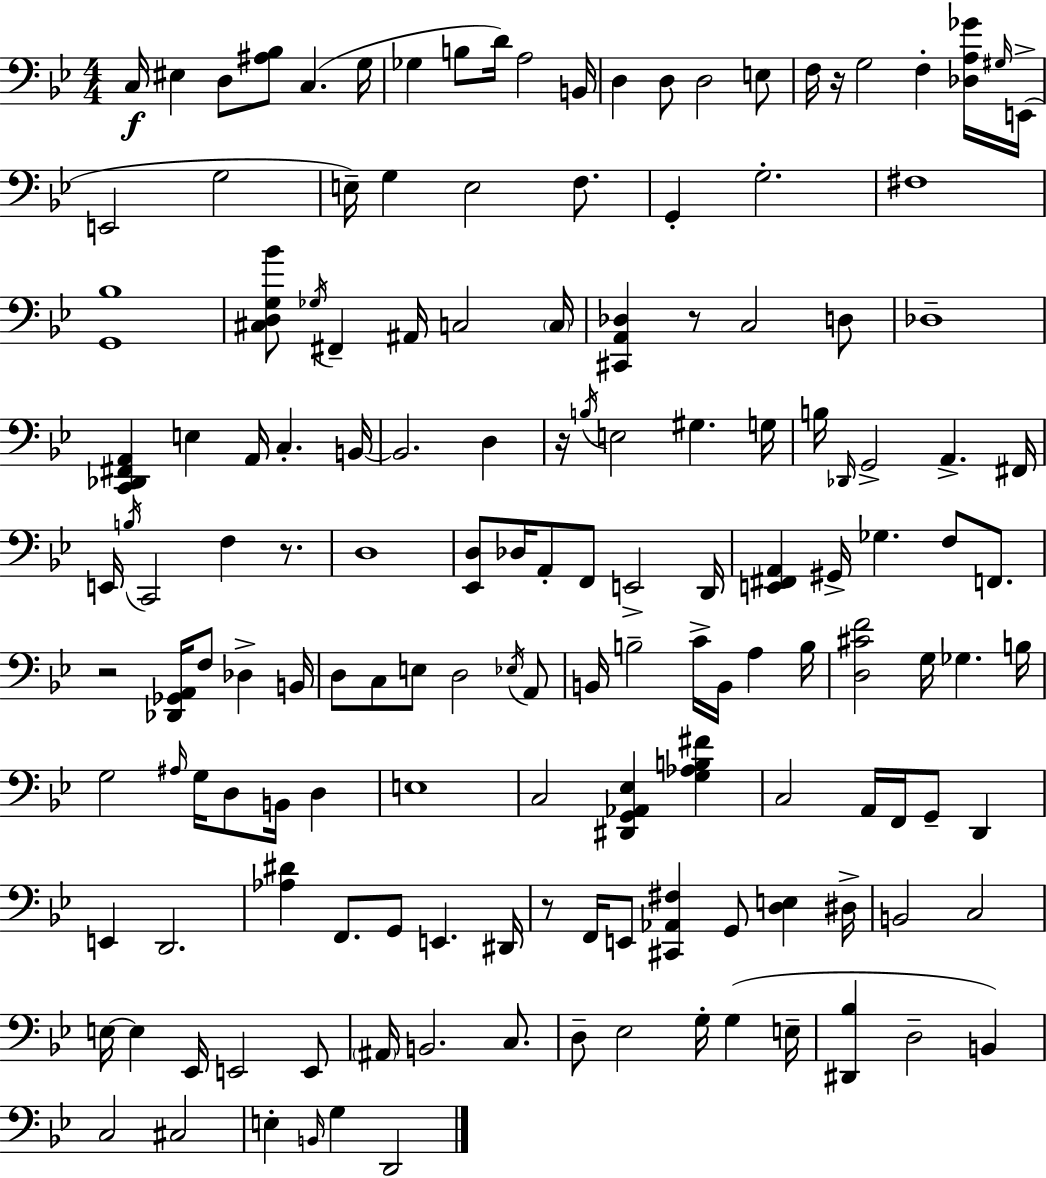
C3/s E#3/q D3/e [A#3,Bb3]/e C3/q. G3/s Gb3/q B3/e D4/s A3/h B2/s D3/q D3/e D3/h E3/e F3/s R/s G3/h F3/q [Db3,A3,Gb4]/s {G#3/s} E2/s E2/h G3/h E3/s G3/q E3/h F3/e. G2/q G3/h. F#3/w [G2,Bb3]/w [C#3,D3,G3,Bb4]/e {Gb3/s} F#2/q A#2/s C3/h C3/s [C#2,A2,Db3]/q R/e C3/h D3/e Db3/w [C2,Db2,F#2,A2]/q E3/q A2/s C3/q. B2/s B2/h. D3/q R/s {B3/s} E3/h G#3/q. G3/s B3/s {Db2/s} G2/h A2/q. F#2/s E2/s {B3/s} C2/h F3/q R/e. D3/w [Eb2,D3]/e Db3/s A2/e F2/e E2/h D2/s [E2,F#2,A2]/q G#2/s Gb3/q. F3/e F2/e. R/h [Db2,Gb2,A2]/s F3/e Db3/q B2/s D3/e C3/e E3/e D3/h {Eb3/s} A2/e B2/s B3/h C4/s B2/s A3/q B3/s [D3,C#4,F4]/h G3/s Gb3/q. B3/s G3/h {A#3/s} G3/s D3/e B2/s D3/q E3/w C3/h [D#2,G2,Ab2,Eb3]/q [G3,Ab3,B3,F#4]/q C3/h A2/s F2/s G2/e D2/q E2/q D2/h. [Ab3,D#4]/q F2/e. G2/e E2/q. D#2/s R/e F2/s E2/e [C#2,Ab2,F#3]/q G2/e [D3,E3]/q D#3/s B2/h C3/h E3/s E3/q Eb2/s E2/h E2/e A#2/s B2/h. C3/e. D3/e Eb3/h G3/s G3/q E3/s [D#2,Bb3]/q D3/h B2/q C3/h C#3/h E3/q {B2/s} G3/q D2/h